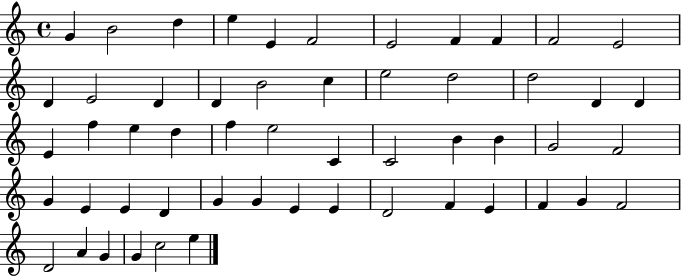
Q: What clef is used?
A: treble